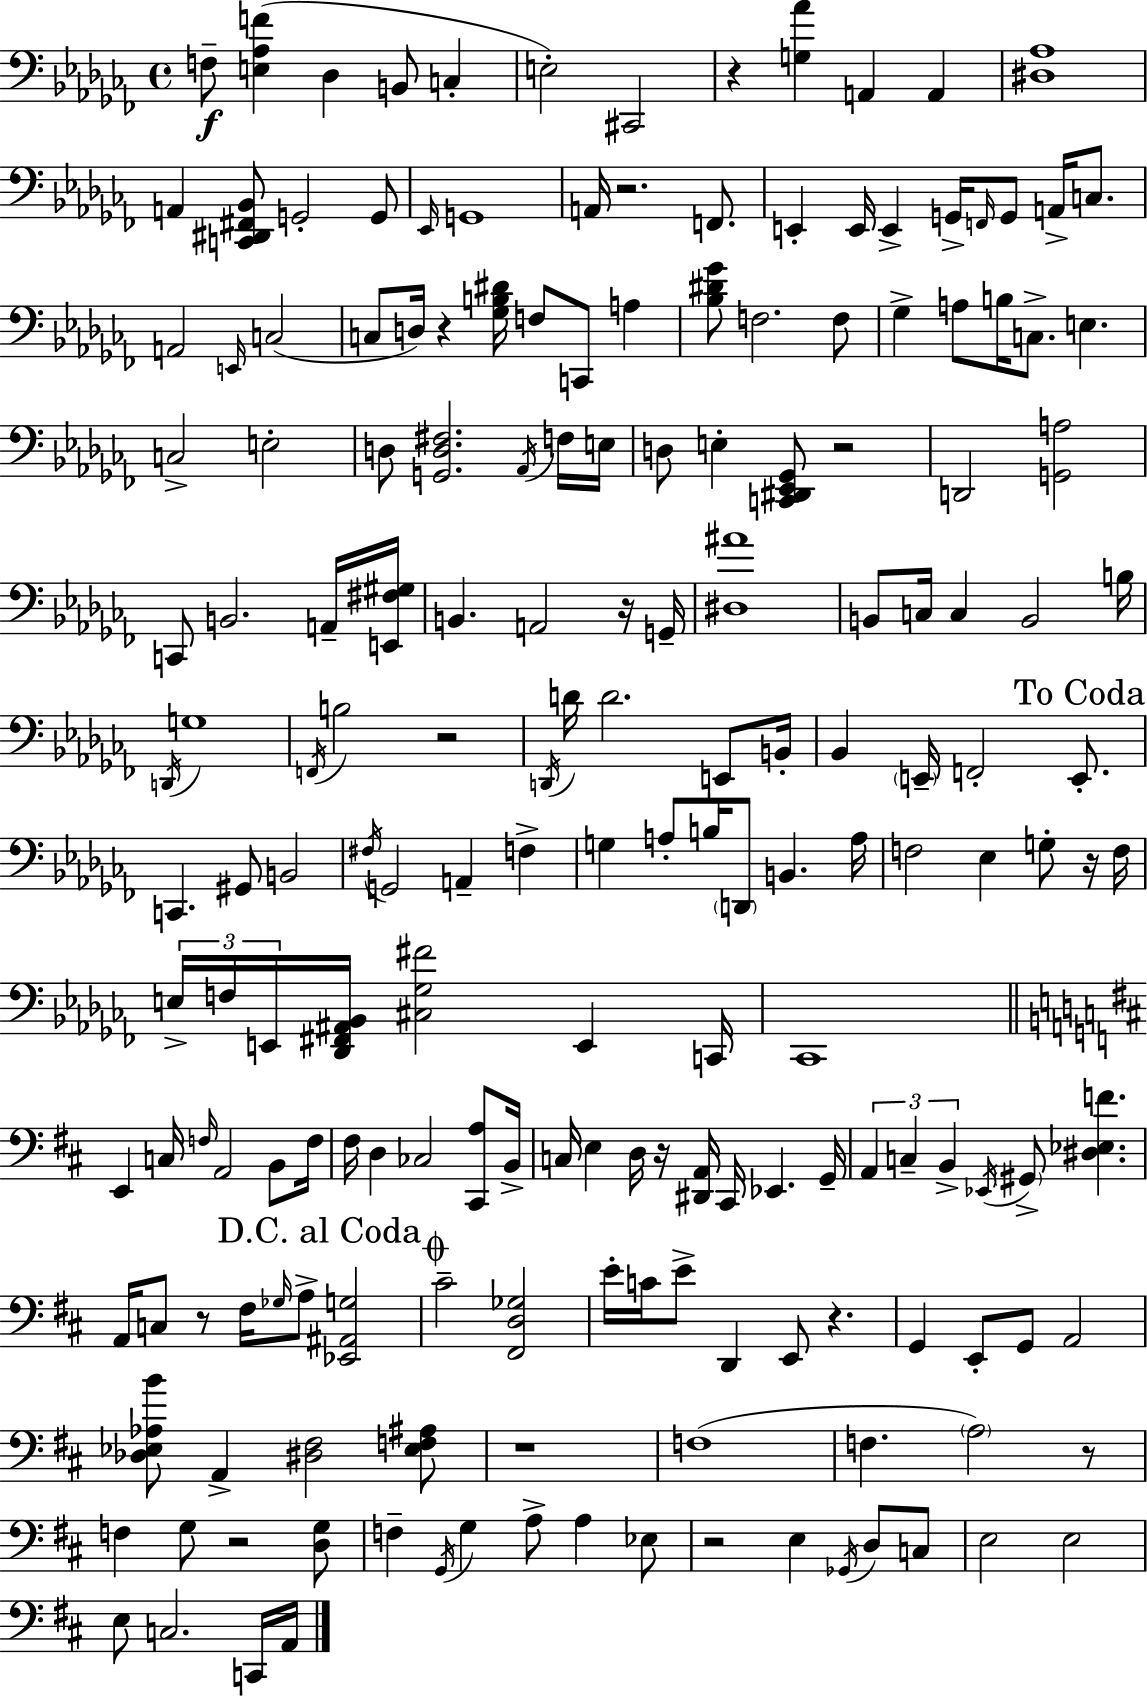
X:1
T:
M:C
L:1/8
K:Abm clef=bass
!f!!tenuto!=F, ([=E,A,=F]2 D,2 =B,, .=C,2 | .=E,4) ^C,,4 | z2 [=G,A]2 =A,,2 =A,,2 | [^D,A,]8 |
=A,,2 [=C,,^D,,^F,,B,,] .=G,,4 =G,, | {E,,/2} =G,,8 | =A,,/2 z6 =F,,3/2 | .=E,,2 =E,,/2 !accent!=E,,2 !accent!=G,,/2 {=F,,/2} =G,, !accent!=A,,/2 =C,3/2 |
=A,,4 {=E,,/2} (=C,4 | =C, =D,/2) z2 [G,=B,^D]/2 =F, =C,, =A,2 | [B,^DG] =F,6 =F, | !accent!G,2 =A, =B,/2 !accent!=C,3/2 =E,3 |
!accent!=C,4 .=E,4 | =D, [=G,,=D,^F,]6 {/A,,/2} =F,/2 =E,/2 | =D, .=E,2 [=C,,^D,,_E,,G,,] z4 | =D,,4 [=G,,=A,]4 |
=C,, =B,,6 !tenuto!=A,,/2 [=E,,^F,^G,]/2 | =B,,3 =A,,4 z/2 !tenuto!=G,,/2 | [^D,^A]8 | =B,, =C,/2 =C,2 =B,,4 =B,/2 |
{/=D,,/2} =G,8 | {/=F,,/2} =B,4 z4 | {/=D,,/2} =D/2 =D6 =E,, .=B,,/2 | B,,2 !tenuto!=E,,/2 .=F,,4 .=E,,3/2 "^To Coda"|
=C,,3 ^G,, =B,,4 | {/^F,/2} =G,,4 !tenuto!=A,,2 !accent!=F,2 | =G,2 .=A, =B,/2 =D,, =B,,3 =A,/2 | =F,4 E,2 .=G, z/2 =F,/2 |
(3!accent!=E,/2 =F,/2 =E,,/2 [D,,^F,,^A,,B,,]/2 [^C,G,^F]4 =E,,2 =C,,/2 | C,,8 ||
K:Bm clef=bass
E,,2 =C,/2 {=F,/2} A,,4 B,, =F,/2 | F,/2 D,2 _C,4 [^C,,A,] !accent!B,,/2 | =C,/2 E,2 D,/2 z/2 [^D,,A,,]/2 ^C,,/2 _E,,3 !tenuto!G,,/2 | (3A,,2 !tenuto!=C,2 !accent!B,,2 {/_E,,/2} !accent!^G,, [^D,_E,=F]3 |
A,,/2 =C, z F,/2 {_G,/2} !accent!A, [_E,,^A,,=G,]4 "^D.C. al Coda"| !coda!!tenuto!C4 [F,,D,_G,]4 | .E/2 =C/2 !accent!E D,,2 E,, z3 | G,,2 .E,, G,, A,,4 |
[_D,_E,_A,B] !accent!=A,,2 [^D,F,]4 [_E,=F,^A,] | z8 | (=F,8 | =F,3 A,4) z |
=F,2 G, z4 [D,G,] | !tenuto!=F,2 {/G,,/2} G,2 !accent!A, A,2 _E, | z4 E,2 {/_G,,/2} D, =C, | E,4 E,4 |
E, =C,6 =C,,/2 A,,/2 |]